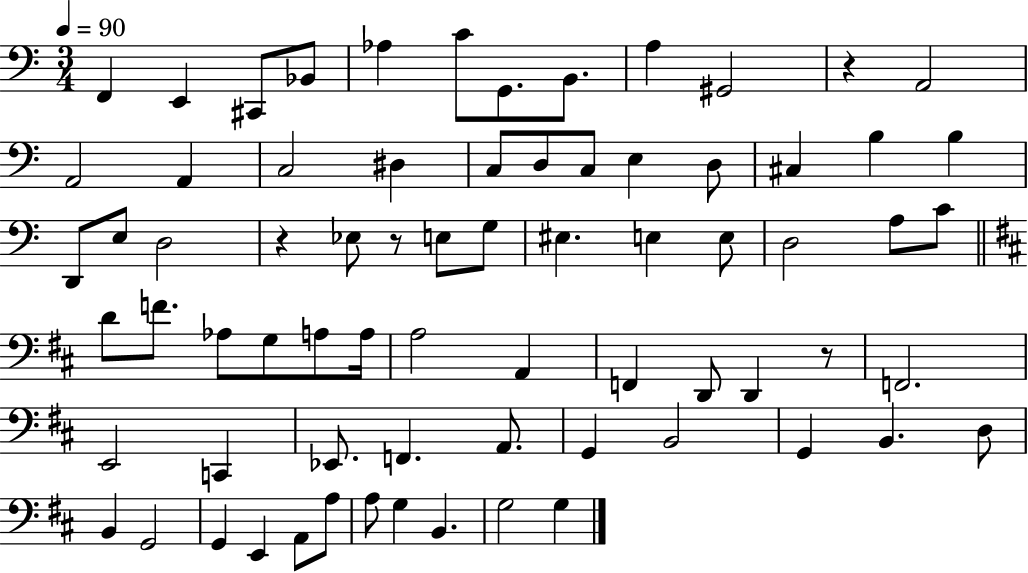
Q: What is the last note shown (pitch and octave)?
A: G3